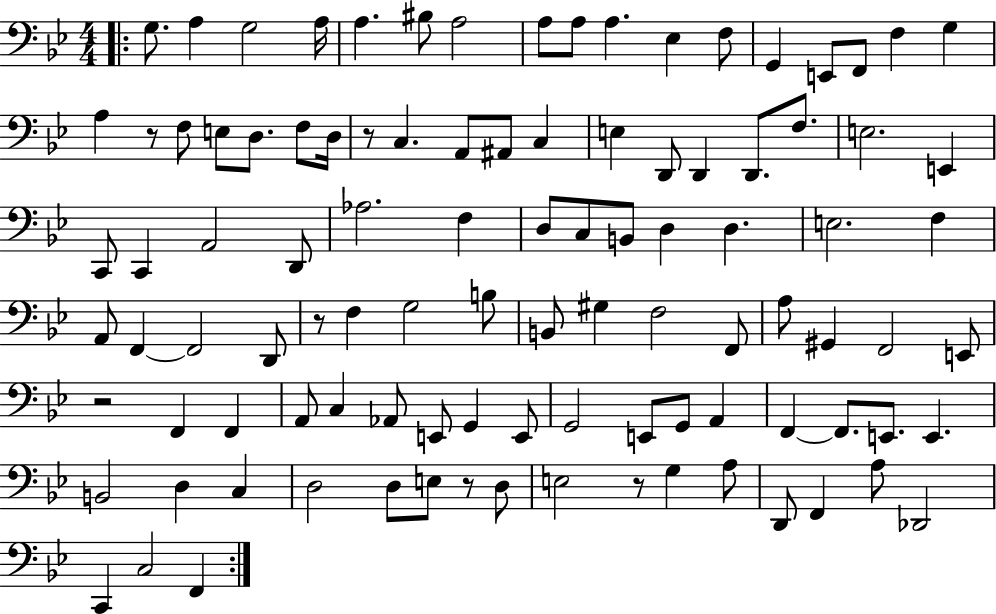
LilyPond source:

{
  \clef bass
  \numericTimeSignature
  \time 4/4
  \key bes \major
  \repeat volta 2 { \bar ".|:" g8. a4 g2 a16 | a4. bis8 a2 | a8 a8 a4. ees4 f8 | g,4 e,8 f,8 f4 g4 | \break a4 r8 f8 e8 d8. f8 d16 | r8 c4. a,8 ais,8 c4 | e4 d,8 d,4 d,8. f8. | e2. e,4 | \break c,8 c,4 a,2 d,8 | aes2. f4 | d8 c8 b,8 d4 d4. | e2. f4 | \break a,8 f,4~ f,2 d,8 | r8 f4 g2 b8 | b,8 gis4 f2 f,8 | a8 gis,4 f,2 e,8 | \break r2 f,4 f,4 | a,8 c4 aes,8 e,8 g,4 e,8 | g,2 e,8 g,8 a,4 | f,4~ f,8. e,8. e,4. | \break b,2 d4 c4 | d2 d8 e8 r8 d8 | e2 r8 g4 a8 | d,8 f,4 a8 des,2 | \break c,4 c2 f,4 | }
}